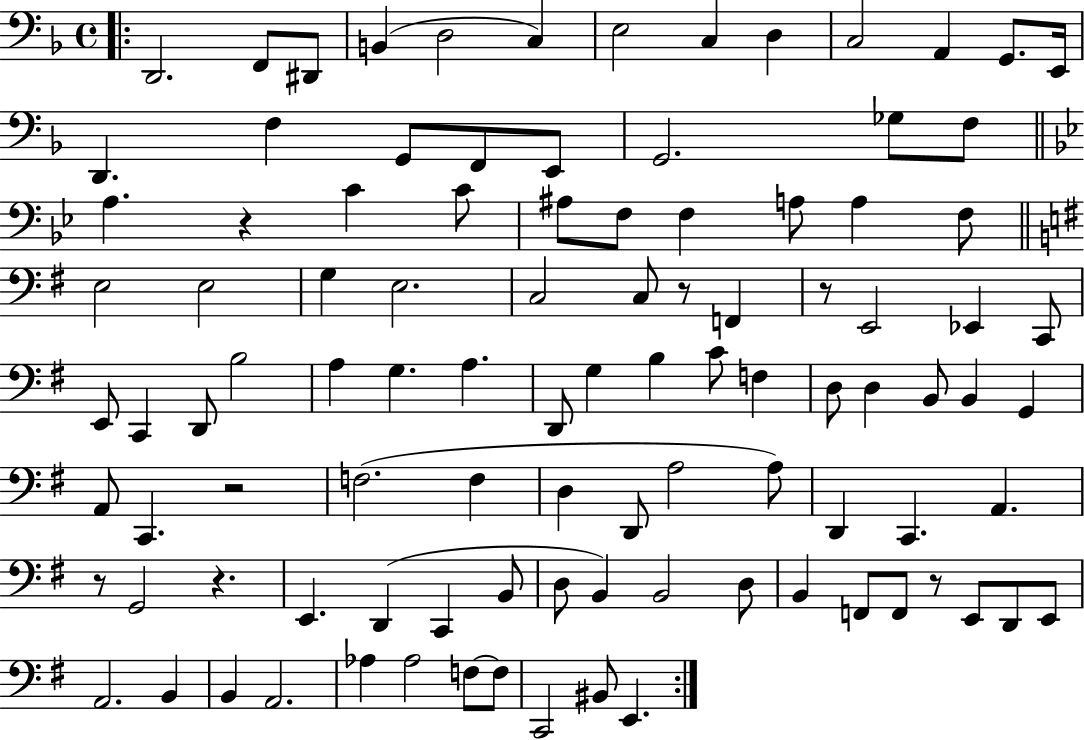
{
  \clef bass
  \time 4/4
  \defaultTimeSignature
  \key f \major
  \repeat volta 2 { \bar ".|:" d,2. f,8 dis,8 | b,4( d2 c4) | e2 c4 d4 | c2 a,4 g,8. e,16 | \break d,4. f4 g,8 f,8 e,8 | g,2. ges8 f8 | \bar "||" \break \key g \minor a4. r4 c'4 c'8 | ais8 f8 f4 a8 a4 f8 | \bar "||" \break \key g \major e2 e2 | g4 e2. | c2 c8 r8 f,4 | r8 e,2 ees,4 c,8 | \break e,8 c,4 d,8 b2 | a4 g4. a4. | d,8 g4 b4 c'8 f4 | d8 d4 b,8 b,4 g,4 | \break a,8 c,4. r2 | f2.( f4 | d4 d,8 a2 a8) | d,4 c,4. a,4. | \break r8 g,2 r4. | e,4. d,4( c,4 b,8 | d8 b,4) b,2 d8 | b,4 f,8 f,8 r8 e,8 d,8 e,8 | \break a,2. b,4 | b,4 a,2. | aes4 aes2 f8~ f8 | c,2 bis,8 e,4. | \break }
}